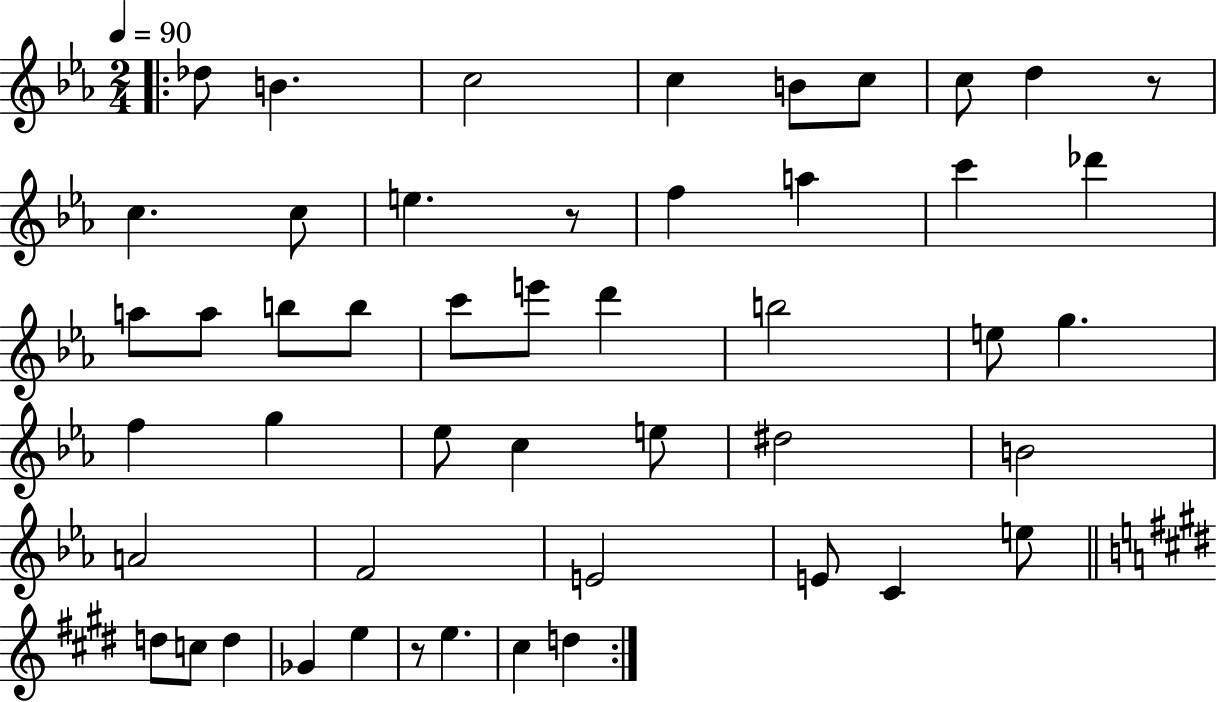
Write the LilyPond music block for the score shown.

{
  \clef treble
  \numericTimeSignature
  \time 2/4
  \key ees \major
  \tempo 4 = 90
  \repeat volta 2 { \bar ".|:" des''8 b'4. | c''2 | c''4 b'8 c''8 | c''8 d''4 r8 | \break c''4. c''8 | e''4. r8 | f''4 a''4 | c'''4 des'''4 | \break a''8 a''8 b''8 b''8 | c'''8 e'''8 d'''4 | b''2 | e''8 g''4. | \break f''4 g''4 | ees''8 c''4 e''8 | dis''2 | b'2 | \break a'2 | f'2 | e'2 | e'8 c'4 e''8 | \break \bar "||" \break \key e \major d''8 c''8 d''4 | ges'4 e''4 | r8 e''4. | cis''4 d''4 | \break }
}